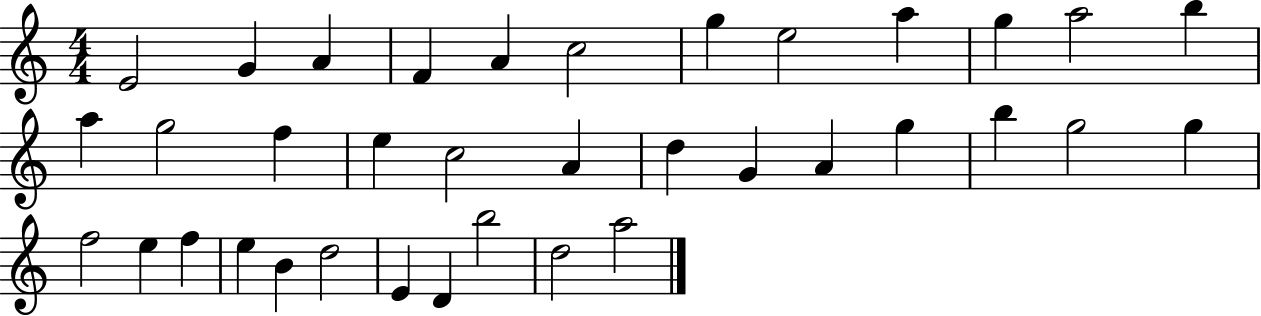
E4/h G4/q A4/q F4/q A4/q C5/h G5/q E5/h A5/q G5/q A5/h B5/q A5/q G5/h F5/q E5/q C5/h A4/q D5/q G4/q A4/q G5/q B5/q G5/h G5/q F5/h E5/q F5/q E5/q B4/q D5/h E4/q D4/q B5/h D5/h A5/h